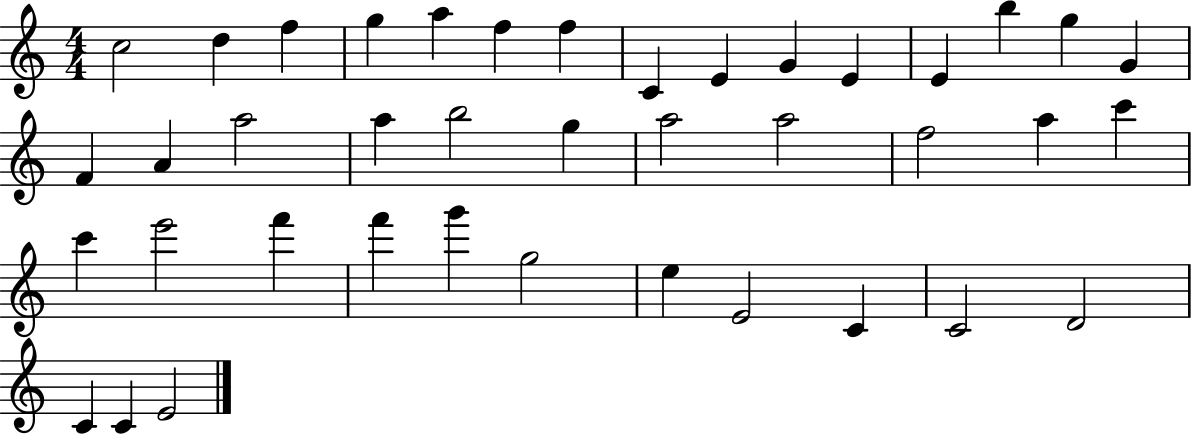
{
  \clef treble
  \numericTimeSignature
  \time 4/4
  \key c \major
  c''2 d''4 f''4 | g''4 a''4 f''4 f''4 | c'4 e'4 g'4 e'4 | e'4 b''4 g''4 g'4 | \break f'4 a'4 a''2 | a''4 b''2 g''4 | a''2 a''2 | f''2 a''4 c'''4 | \break c'''4 e'''2 f'''4 | f'''4 g'''4 g''2 | e''4 e'2 c'4 | c'2 d'2 | \break c'4 c'4 e'2 | \bar "|."
}